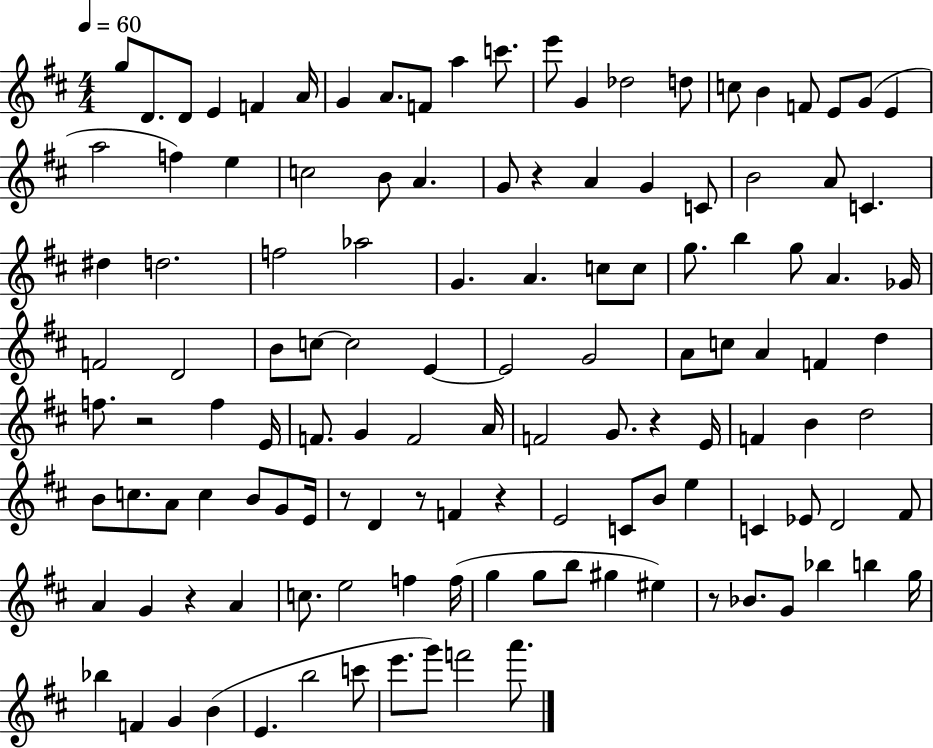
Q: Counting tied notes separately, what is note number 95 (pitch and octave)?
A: E5